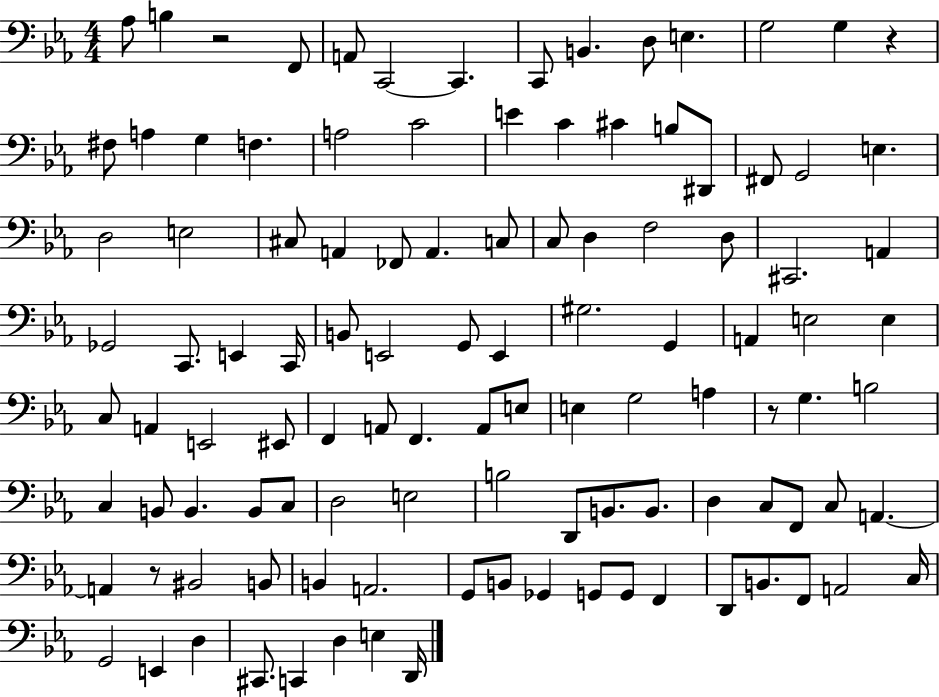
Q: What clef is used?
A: bass